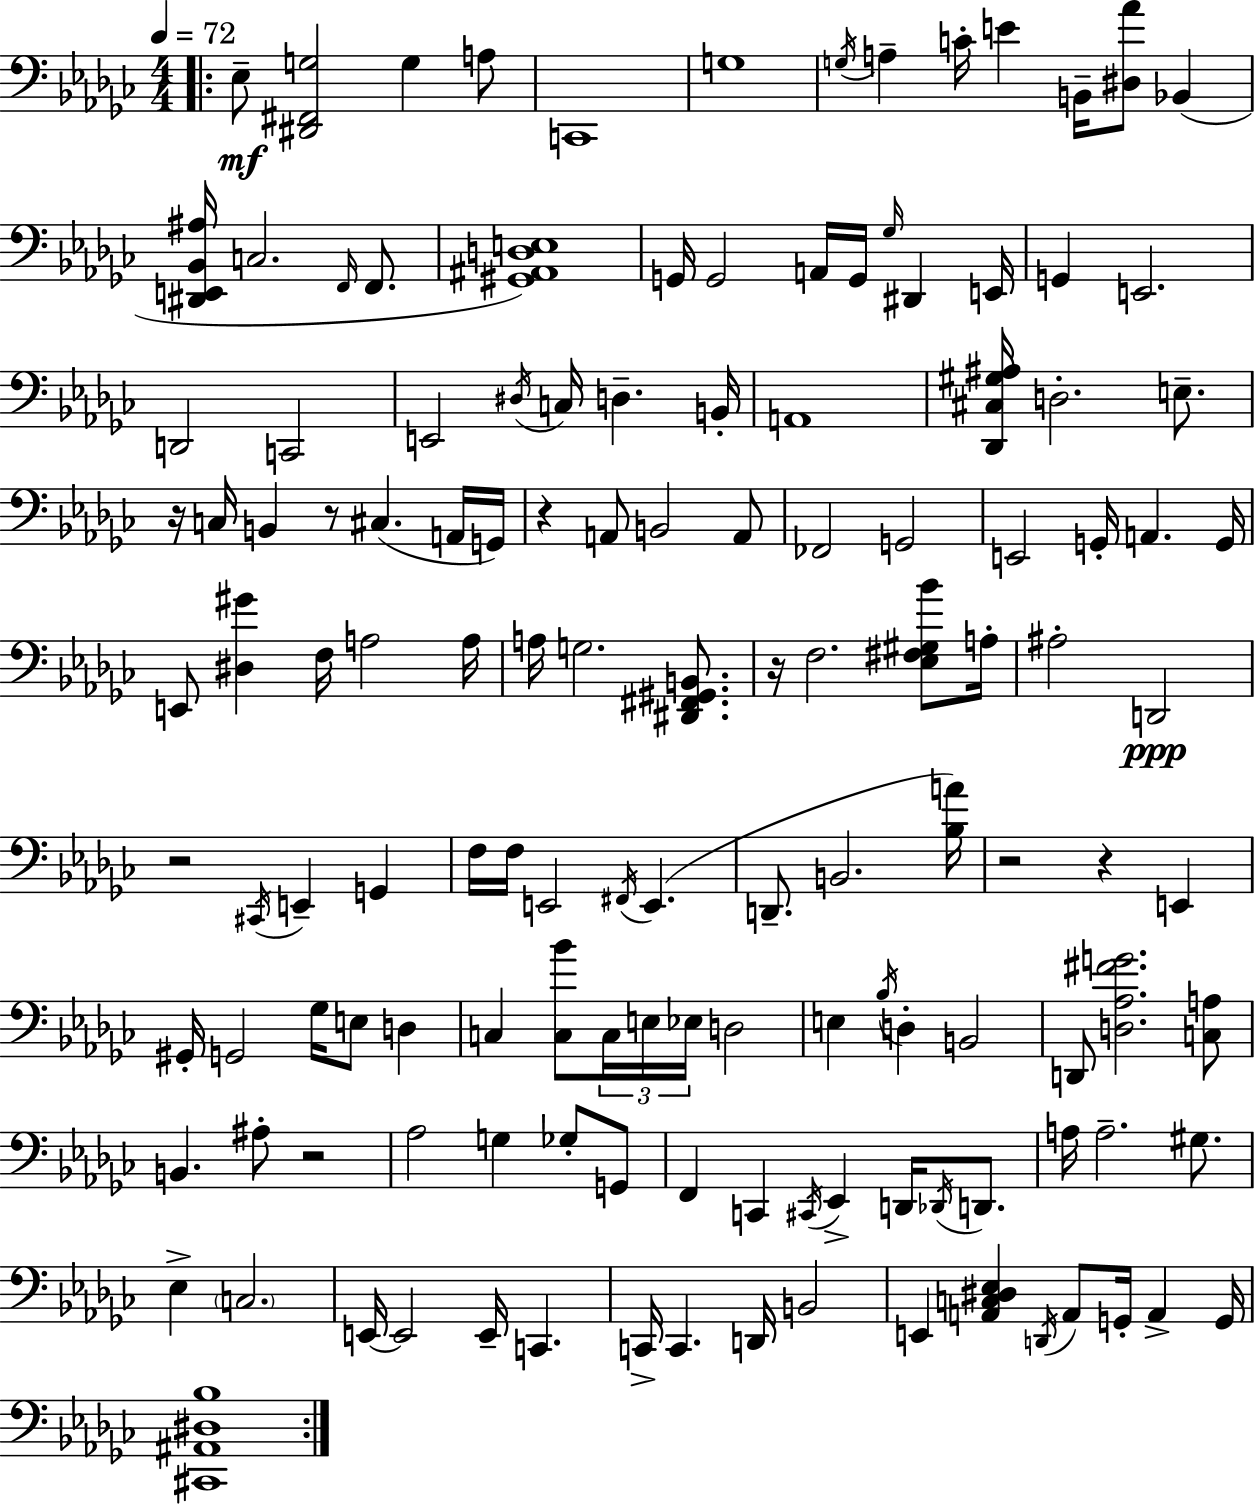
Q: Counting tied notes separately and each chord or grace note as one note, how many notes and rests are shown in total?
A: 137